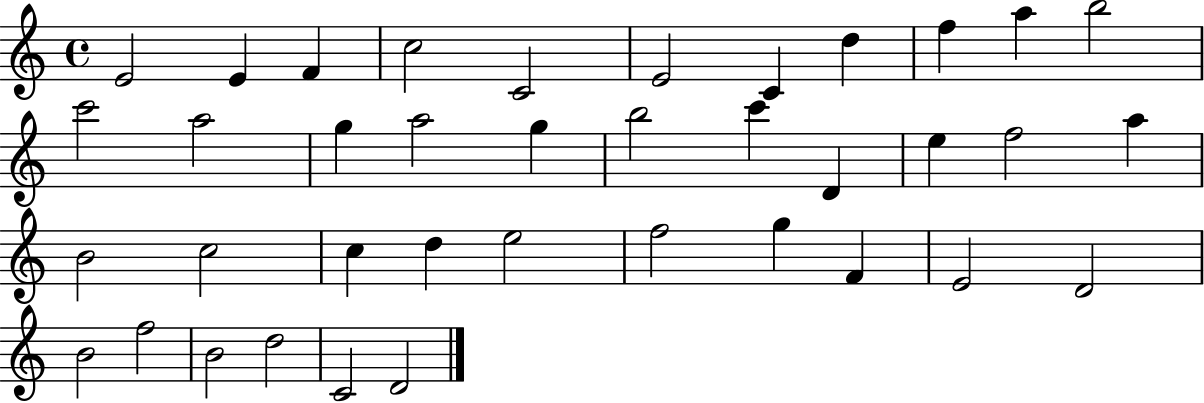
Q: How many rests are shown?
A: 0